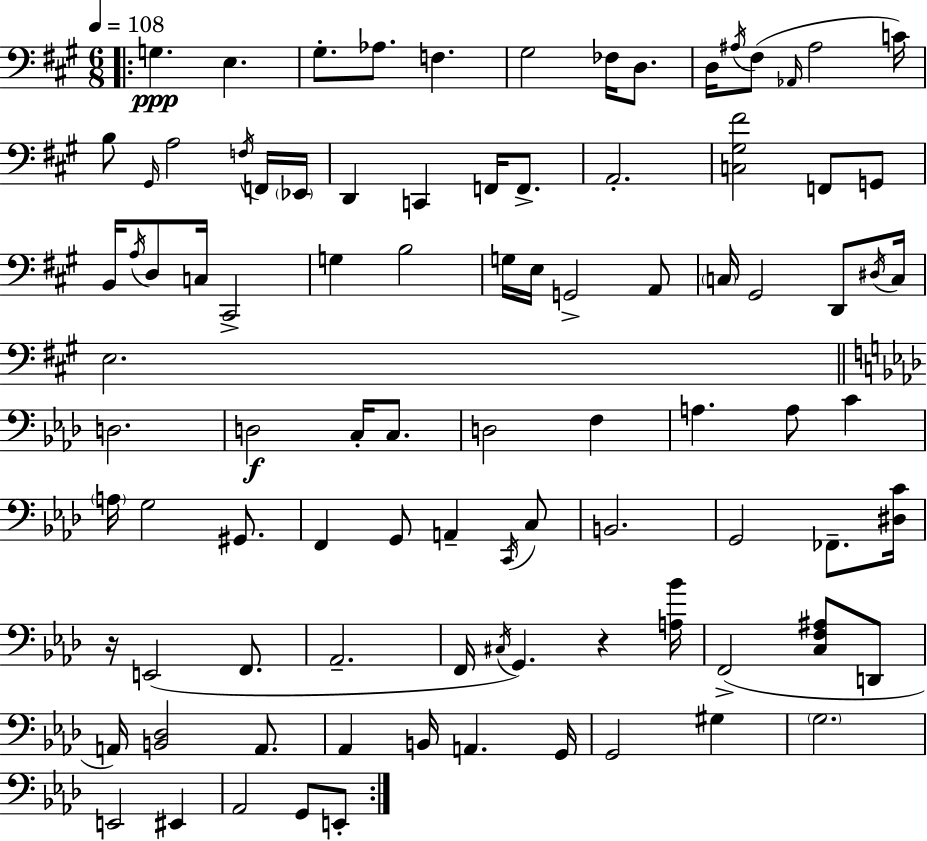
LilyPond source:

{
  \clef bass
  \numericTimeSignature
  \time 6/8
  \key a \major
  \tempo 4 = 108
  \repeat volta 2 { \bar ".|:" g4.\ppp e4. | gis8.-. aes8. f4. | gis2 fes16 d8. | d16 \acciaccatura { ais16 }( fis8 \grace { aes,16 } ais2 c'16) | \break b8 \grace { gis,16 } a2 \acciaccatura { f16 } f,16 \parenthesize ees,16 | d,4 c,4 f,16 f,8.-> | a,2.-. | <c gis fis'>2 f,8 g,8 | \break b,16 \acciaccatura { a16 } d8 c16 cis,2-> | g4 b2 | g16 e16 g,2-> a,8 | \parenthesize c16 gis,2 d,8 \acciaccatura { dis16 } c16 | \break e2. | \bar "||" \break \key aes \major d2. | d2\f c16-. c8. | d2 f4 | a4. a8 c'4 | \break \parenthesize a16 g2 gis,8. | f,4 g,8 a,4-- \acciaccatura { c,16 } c8 | b,2. | g,2 fes,8.-- <dis c'>16 | \break r16 e,2( f,8. | aes,2.-- | f,16 \acciaccatura { cis16 } g,4.) r4 <a bes'>16 | f,2->( <c f ais>8 d,8 | \break a,16) <b, des>2 a,8. | aes,4 b,16 a,4. g,16 | g,2 gis4 | \parenthesize g2. | \break e,2 eis,4 | aes,2 g,8 e,8-. | }
}